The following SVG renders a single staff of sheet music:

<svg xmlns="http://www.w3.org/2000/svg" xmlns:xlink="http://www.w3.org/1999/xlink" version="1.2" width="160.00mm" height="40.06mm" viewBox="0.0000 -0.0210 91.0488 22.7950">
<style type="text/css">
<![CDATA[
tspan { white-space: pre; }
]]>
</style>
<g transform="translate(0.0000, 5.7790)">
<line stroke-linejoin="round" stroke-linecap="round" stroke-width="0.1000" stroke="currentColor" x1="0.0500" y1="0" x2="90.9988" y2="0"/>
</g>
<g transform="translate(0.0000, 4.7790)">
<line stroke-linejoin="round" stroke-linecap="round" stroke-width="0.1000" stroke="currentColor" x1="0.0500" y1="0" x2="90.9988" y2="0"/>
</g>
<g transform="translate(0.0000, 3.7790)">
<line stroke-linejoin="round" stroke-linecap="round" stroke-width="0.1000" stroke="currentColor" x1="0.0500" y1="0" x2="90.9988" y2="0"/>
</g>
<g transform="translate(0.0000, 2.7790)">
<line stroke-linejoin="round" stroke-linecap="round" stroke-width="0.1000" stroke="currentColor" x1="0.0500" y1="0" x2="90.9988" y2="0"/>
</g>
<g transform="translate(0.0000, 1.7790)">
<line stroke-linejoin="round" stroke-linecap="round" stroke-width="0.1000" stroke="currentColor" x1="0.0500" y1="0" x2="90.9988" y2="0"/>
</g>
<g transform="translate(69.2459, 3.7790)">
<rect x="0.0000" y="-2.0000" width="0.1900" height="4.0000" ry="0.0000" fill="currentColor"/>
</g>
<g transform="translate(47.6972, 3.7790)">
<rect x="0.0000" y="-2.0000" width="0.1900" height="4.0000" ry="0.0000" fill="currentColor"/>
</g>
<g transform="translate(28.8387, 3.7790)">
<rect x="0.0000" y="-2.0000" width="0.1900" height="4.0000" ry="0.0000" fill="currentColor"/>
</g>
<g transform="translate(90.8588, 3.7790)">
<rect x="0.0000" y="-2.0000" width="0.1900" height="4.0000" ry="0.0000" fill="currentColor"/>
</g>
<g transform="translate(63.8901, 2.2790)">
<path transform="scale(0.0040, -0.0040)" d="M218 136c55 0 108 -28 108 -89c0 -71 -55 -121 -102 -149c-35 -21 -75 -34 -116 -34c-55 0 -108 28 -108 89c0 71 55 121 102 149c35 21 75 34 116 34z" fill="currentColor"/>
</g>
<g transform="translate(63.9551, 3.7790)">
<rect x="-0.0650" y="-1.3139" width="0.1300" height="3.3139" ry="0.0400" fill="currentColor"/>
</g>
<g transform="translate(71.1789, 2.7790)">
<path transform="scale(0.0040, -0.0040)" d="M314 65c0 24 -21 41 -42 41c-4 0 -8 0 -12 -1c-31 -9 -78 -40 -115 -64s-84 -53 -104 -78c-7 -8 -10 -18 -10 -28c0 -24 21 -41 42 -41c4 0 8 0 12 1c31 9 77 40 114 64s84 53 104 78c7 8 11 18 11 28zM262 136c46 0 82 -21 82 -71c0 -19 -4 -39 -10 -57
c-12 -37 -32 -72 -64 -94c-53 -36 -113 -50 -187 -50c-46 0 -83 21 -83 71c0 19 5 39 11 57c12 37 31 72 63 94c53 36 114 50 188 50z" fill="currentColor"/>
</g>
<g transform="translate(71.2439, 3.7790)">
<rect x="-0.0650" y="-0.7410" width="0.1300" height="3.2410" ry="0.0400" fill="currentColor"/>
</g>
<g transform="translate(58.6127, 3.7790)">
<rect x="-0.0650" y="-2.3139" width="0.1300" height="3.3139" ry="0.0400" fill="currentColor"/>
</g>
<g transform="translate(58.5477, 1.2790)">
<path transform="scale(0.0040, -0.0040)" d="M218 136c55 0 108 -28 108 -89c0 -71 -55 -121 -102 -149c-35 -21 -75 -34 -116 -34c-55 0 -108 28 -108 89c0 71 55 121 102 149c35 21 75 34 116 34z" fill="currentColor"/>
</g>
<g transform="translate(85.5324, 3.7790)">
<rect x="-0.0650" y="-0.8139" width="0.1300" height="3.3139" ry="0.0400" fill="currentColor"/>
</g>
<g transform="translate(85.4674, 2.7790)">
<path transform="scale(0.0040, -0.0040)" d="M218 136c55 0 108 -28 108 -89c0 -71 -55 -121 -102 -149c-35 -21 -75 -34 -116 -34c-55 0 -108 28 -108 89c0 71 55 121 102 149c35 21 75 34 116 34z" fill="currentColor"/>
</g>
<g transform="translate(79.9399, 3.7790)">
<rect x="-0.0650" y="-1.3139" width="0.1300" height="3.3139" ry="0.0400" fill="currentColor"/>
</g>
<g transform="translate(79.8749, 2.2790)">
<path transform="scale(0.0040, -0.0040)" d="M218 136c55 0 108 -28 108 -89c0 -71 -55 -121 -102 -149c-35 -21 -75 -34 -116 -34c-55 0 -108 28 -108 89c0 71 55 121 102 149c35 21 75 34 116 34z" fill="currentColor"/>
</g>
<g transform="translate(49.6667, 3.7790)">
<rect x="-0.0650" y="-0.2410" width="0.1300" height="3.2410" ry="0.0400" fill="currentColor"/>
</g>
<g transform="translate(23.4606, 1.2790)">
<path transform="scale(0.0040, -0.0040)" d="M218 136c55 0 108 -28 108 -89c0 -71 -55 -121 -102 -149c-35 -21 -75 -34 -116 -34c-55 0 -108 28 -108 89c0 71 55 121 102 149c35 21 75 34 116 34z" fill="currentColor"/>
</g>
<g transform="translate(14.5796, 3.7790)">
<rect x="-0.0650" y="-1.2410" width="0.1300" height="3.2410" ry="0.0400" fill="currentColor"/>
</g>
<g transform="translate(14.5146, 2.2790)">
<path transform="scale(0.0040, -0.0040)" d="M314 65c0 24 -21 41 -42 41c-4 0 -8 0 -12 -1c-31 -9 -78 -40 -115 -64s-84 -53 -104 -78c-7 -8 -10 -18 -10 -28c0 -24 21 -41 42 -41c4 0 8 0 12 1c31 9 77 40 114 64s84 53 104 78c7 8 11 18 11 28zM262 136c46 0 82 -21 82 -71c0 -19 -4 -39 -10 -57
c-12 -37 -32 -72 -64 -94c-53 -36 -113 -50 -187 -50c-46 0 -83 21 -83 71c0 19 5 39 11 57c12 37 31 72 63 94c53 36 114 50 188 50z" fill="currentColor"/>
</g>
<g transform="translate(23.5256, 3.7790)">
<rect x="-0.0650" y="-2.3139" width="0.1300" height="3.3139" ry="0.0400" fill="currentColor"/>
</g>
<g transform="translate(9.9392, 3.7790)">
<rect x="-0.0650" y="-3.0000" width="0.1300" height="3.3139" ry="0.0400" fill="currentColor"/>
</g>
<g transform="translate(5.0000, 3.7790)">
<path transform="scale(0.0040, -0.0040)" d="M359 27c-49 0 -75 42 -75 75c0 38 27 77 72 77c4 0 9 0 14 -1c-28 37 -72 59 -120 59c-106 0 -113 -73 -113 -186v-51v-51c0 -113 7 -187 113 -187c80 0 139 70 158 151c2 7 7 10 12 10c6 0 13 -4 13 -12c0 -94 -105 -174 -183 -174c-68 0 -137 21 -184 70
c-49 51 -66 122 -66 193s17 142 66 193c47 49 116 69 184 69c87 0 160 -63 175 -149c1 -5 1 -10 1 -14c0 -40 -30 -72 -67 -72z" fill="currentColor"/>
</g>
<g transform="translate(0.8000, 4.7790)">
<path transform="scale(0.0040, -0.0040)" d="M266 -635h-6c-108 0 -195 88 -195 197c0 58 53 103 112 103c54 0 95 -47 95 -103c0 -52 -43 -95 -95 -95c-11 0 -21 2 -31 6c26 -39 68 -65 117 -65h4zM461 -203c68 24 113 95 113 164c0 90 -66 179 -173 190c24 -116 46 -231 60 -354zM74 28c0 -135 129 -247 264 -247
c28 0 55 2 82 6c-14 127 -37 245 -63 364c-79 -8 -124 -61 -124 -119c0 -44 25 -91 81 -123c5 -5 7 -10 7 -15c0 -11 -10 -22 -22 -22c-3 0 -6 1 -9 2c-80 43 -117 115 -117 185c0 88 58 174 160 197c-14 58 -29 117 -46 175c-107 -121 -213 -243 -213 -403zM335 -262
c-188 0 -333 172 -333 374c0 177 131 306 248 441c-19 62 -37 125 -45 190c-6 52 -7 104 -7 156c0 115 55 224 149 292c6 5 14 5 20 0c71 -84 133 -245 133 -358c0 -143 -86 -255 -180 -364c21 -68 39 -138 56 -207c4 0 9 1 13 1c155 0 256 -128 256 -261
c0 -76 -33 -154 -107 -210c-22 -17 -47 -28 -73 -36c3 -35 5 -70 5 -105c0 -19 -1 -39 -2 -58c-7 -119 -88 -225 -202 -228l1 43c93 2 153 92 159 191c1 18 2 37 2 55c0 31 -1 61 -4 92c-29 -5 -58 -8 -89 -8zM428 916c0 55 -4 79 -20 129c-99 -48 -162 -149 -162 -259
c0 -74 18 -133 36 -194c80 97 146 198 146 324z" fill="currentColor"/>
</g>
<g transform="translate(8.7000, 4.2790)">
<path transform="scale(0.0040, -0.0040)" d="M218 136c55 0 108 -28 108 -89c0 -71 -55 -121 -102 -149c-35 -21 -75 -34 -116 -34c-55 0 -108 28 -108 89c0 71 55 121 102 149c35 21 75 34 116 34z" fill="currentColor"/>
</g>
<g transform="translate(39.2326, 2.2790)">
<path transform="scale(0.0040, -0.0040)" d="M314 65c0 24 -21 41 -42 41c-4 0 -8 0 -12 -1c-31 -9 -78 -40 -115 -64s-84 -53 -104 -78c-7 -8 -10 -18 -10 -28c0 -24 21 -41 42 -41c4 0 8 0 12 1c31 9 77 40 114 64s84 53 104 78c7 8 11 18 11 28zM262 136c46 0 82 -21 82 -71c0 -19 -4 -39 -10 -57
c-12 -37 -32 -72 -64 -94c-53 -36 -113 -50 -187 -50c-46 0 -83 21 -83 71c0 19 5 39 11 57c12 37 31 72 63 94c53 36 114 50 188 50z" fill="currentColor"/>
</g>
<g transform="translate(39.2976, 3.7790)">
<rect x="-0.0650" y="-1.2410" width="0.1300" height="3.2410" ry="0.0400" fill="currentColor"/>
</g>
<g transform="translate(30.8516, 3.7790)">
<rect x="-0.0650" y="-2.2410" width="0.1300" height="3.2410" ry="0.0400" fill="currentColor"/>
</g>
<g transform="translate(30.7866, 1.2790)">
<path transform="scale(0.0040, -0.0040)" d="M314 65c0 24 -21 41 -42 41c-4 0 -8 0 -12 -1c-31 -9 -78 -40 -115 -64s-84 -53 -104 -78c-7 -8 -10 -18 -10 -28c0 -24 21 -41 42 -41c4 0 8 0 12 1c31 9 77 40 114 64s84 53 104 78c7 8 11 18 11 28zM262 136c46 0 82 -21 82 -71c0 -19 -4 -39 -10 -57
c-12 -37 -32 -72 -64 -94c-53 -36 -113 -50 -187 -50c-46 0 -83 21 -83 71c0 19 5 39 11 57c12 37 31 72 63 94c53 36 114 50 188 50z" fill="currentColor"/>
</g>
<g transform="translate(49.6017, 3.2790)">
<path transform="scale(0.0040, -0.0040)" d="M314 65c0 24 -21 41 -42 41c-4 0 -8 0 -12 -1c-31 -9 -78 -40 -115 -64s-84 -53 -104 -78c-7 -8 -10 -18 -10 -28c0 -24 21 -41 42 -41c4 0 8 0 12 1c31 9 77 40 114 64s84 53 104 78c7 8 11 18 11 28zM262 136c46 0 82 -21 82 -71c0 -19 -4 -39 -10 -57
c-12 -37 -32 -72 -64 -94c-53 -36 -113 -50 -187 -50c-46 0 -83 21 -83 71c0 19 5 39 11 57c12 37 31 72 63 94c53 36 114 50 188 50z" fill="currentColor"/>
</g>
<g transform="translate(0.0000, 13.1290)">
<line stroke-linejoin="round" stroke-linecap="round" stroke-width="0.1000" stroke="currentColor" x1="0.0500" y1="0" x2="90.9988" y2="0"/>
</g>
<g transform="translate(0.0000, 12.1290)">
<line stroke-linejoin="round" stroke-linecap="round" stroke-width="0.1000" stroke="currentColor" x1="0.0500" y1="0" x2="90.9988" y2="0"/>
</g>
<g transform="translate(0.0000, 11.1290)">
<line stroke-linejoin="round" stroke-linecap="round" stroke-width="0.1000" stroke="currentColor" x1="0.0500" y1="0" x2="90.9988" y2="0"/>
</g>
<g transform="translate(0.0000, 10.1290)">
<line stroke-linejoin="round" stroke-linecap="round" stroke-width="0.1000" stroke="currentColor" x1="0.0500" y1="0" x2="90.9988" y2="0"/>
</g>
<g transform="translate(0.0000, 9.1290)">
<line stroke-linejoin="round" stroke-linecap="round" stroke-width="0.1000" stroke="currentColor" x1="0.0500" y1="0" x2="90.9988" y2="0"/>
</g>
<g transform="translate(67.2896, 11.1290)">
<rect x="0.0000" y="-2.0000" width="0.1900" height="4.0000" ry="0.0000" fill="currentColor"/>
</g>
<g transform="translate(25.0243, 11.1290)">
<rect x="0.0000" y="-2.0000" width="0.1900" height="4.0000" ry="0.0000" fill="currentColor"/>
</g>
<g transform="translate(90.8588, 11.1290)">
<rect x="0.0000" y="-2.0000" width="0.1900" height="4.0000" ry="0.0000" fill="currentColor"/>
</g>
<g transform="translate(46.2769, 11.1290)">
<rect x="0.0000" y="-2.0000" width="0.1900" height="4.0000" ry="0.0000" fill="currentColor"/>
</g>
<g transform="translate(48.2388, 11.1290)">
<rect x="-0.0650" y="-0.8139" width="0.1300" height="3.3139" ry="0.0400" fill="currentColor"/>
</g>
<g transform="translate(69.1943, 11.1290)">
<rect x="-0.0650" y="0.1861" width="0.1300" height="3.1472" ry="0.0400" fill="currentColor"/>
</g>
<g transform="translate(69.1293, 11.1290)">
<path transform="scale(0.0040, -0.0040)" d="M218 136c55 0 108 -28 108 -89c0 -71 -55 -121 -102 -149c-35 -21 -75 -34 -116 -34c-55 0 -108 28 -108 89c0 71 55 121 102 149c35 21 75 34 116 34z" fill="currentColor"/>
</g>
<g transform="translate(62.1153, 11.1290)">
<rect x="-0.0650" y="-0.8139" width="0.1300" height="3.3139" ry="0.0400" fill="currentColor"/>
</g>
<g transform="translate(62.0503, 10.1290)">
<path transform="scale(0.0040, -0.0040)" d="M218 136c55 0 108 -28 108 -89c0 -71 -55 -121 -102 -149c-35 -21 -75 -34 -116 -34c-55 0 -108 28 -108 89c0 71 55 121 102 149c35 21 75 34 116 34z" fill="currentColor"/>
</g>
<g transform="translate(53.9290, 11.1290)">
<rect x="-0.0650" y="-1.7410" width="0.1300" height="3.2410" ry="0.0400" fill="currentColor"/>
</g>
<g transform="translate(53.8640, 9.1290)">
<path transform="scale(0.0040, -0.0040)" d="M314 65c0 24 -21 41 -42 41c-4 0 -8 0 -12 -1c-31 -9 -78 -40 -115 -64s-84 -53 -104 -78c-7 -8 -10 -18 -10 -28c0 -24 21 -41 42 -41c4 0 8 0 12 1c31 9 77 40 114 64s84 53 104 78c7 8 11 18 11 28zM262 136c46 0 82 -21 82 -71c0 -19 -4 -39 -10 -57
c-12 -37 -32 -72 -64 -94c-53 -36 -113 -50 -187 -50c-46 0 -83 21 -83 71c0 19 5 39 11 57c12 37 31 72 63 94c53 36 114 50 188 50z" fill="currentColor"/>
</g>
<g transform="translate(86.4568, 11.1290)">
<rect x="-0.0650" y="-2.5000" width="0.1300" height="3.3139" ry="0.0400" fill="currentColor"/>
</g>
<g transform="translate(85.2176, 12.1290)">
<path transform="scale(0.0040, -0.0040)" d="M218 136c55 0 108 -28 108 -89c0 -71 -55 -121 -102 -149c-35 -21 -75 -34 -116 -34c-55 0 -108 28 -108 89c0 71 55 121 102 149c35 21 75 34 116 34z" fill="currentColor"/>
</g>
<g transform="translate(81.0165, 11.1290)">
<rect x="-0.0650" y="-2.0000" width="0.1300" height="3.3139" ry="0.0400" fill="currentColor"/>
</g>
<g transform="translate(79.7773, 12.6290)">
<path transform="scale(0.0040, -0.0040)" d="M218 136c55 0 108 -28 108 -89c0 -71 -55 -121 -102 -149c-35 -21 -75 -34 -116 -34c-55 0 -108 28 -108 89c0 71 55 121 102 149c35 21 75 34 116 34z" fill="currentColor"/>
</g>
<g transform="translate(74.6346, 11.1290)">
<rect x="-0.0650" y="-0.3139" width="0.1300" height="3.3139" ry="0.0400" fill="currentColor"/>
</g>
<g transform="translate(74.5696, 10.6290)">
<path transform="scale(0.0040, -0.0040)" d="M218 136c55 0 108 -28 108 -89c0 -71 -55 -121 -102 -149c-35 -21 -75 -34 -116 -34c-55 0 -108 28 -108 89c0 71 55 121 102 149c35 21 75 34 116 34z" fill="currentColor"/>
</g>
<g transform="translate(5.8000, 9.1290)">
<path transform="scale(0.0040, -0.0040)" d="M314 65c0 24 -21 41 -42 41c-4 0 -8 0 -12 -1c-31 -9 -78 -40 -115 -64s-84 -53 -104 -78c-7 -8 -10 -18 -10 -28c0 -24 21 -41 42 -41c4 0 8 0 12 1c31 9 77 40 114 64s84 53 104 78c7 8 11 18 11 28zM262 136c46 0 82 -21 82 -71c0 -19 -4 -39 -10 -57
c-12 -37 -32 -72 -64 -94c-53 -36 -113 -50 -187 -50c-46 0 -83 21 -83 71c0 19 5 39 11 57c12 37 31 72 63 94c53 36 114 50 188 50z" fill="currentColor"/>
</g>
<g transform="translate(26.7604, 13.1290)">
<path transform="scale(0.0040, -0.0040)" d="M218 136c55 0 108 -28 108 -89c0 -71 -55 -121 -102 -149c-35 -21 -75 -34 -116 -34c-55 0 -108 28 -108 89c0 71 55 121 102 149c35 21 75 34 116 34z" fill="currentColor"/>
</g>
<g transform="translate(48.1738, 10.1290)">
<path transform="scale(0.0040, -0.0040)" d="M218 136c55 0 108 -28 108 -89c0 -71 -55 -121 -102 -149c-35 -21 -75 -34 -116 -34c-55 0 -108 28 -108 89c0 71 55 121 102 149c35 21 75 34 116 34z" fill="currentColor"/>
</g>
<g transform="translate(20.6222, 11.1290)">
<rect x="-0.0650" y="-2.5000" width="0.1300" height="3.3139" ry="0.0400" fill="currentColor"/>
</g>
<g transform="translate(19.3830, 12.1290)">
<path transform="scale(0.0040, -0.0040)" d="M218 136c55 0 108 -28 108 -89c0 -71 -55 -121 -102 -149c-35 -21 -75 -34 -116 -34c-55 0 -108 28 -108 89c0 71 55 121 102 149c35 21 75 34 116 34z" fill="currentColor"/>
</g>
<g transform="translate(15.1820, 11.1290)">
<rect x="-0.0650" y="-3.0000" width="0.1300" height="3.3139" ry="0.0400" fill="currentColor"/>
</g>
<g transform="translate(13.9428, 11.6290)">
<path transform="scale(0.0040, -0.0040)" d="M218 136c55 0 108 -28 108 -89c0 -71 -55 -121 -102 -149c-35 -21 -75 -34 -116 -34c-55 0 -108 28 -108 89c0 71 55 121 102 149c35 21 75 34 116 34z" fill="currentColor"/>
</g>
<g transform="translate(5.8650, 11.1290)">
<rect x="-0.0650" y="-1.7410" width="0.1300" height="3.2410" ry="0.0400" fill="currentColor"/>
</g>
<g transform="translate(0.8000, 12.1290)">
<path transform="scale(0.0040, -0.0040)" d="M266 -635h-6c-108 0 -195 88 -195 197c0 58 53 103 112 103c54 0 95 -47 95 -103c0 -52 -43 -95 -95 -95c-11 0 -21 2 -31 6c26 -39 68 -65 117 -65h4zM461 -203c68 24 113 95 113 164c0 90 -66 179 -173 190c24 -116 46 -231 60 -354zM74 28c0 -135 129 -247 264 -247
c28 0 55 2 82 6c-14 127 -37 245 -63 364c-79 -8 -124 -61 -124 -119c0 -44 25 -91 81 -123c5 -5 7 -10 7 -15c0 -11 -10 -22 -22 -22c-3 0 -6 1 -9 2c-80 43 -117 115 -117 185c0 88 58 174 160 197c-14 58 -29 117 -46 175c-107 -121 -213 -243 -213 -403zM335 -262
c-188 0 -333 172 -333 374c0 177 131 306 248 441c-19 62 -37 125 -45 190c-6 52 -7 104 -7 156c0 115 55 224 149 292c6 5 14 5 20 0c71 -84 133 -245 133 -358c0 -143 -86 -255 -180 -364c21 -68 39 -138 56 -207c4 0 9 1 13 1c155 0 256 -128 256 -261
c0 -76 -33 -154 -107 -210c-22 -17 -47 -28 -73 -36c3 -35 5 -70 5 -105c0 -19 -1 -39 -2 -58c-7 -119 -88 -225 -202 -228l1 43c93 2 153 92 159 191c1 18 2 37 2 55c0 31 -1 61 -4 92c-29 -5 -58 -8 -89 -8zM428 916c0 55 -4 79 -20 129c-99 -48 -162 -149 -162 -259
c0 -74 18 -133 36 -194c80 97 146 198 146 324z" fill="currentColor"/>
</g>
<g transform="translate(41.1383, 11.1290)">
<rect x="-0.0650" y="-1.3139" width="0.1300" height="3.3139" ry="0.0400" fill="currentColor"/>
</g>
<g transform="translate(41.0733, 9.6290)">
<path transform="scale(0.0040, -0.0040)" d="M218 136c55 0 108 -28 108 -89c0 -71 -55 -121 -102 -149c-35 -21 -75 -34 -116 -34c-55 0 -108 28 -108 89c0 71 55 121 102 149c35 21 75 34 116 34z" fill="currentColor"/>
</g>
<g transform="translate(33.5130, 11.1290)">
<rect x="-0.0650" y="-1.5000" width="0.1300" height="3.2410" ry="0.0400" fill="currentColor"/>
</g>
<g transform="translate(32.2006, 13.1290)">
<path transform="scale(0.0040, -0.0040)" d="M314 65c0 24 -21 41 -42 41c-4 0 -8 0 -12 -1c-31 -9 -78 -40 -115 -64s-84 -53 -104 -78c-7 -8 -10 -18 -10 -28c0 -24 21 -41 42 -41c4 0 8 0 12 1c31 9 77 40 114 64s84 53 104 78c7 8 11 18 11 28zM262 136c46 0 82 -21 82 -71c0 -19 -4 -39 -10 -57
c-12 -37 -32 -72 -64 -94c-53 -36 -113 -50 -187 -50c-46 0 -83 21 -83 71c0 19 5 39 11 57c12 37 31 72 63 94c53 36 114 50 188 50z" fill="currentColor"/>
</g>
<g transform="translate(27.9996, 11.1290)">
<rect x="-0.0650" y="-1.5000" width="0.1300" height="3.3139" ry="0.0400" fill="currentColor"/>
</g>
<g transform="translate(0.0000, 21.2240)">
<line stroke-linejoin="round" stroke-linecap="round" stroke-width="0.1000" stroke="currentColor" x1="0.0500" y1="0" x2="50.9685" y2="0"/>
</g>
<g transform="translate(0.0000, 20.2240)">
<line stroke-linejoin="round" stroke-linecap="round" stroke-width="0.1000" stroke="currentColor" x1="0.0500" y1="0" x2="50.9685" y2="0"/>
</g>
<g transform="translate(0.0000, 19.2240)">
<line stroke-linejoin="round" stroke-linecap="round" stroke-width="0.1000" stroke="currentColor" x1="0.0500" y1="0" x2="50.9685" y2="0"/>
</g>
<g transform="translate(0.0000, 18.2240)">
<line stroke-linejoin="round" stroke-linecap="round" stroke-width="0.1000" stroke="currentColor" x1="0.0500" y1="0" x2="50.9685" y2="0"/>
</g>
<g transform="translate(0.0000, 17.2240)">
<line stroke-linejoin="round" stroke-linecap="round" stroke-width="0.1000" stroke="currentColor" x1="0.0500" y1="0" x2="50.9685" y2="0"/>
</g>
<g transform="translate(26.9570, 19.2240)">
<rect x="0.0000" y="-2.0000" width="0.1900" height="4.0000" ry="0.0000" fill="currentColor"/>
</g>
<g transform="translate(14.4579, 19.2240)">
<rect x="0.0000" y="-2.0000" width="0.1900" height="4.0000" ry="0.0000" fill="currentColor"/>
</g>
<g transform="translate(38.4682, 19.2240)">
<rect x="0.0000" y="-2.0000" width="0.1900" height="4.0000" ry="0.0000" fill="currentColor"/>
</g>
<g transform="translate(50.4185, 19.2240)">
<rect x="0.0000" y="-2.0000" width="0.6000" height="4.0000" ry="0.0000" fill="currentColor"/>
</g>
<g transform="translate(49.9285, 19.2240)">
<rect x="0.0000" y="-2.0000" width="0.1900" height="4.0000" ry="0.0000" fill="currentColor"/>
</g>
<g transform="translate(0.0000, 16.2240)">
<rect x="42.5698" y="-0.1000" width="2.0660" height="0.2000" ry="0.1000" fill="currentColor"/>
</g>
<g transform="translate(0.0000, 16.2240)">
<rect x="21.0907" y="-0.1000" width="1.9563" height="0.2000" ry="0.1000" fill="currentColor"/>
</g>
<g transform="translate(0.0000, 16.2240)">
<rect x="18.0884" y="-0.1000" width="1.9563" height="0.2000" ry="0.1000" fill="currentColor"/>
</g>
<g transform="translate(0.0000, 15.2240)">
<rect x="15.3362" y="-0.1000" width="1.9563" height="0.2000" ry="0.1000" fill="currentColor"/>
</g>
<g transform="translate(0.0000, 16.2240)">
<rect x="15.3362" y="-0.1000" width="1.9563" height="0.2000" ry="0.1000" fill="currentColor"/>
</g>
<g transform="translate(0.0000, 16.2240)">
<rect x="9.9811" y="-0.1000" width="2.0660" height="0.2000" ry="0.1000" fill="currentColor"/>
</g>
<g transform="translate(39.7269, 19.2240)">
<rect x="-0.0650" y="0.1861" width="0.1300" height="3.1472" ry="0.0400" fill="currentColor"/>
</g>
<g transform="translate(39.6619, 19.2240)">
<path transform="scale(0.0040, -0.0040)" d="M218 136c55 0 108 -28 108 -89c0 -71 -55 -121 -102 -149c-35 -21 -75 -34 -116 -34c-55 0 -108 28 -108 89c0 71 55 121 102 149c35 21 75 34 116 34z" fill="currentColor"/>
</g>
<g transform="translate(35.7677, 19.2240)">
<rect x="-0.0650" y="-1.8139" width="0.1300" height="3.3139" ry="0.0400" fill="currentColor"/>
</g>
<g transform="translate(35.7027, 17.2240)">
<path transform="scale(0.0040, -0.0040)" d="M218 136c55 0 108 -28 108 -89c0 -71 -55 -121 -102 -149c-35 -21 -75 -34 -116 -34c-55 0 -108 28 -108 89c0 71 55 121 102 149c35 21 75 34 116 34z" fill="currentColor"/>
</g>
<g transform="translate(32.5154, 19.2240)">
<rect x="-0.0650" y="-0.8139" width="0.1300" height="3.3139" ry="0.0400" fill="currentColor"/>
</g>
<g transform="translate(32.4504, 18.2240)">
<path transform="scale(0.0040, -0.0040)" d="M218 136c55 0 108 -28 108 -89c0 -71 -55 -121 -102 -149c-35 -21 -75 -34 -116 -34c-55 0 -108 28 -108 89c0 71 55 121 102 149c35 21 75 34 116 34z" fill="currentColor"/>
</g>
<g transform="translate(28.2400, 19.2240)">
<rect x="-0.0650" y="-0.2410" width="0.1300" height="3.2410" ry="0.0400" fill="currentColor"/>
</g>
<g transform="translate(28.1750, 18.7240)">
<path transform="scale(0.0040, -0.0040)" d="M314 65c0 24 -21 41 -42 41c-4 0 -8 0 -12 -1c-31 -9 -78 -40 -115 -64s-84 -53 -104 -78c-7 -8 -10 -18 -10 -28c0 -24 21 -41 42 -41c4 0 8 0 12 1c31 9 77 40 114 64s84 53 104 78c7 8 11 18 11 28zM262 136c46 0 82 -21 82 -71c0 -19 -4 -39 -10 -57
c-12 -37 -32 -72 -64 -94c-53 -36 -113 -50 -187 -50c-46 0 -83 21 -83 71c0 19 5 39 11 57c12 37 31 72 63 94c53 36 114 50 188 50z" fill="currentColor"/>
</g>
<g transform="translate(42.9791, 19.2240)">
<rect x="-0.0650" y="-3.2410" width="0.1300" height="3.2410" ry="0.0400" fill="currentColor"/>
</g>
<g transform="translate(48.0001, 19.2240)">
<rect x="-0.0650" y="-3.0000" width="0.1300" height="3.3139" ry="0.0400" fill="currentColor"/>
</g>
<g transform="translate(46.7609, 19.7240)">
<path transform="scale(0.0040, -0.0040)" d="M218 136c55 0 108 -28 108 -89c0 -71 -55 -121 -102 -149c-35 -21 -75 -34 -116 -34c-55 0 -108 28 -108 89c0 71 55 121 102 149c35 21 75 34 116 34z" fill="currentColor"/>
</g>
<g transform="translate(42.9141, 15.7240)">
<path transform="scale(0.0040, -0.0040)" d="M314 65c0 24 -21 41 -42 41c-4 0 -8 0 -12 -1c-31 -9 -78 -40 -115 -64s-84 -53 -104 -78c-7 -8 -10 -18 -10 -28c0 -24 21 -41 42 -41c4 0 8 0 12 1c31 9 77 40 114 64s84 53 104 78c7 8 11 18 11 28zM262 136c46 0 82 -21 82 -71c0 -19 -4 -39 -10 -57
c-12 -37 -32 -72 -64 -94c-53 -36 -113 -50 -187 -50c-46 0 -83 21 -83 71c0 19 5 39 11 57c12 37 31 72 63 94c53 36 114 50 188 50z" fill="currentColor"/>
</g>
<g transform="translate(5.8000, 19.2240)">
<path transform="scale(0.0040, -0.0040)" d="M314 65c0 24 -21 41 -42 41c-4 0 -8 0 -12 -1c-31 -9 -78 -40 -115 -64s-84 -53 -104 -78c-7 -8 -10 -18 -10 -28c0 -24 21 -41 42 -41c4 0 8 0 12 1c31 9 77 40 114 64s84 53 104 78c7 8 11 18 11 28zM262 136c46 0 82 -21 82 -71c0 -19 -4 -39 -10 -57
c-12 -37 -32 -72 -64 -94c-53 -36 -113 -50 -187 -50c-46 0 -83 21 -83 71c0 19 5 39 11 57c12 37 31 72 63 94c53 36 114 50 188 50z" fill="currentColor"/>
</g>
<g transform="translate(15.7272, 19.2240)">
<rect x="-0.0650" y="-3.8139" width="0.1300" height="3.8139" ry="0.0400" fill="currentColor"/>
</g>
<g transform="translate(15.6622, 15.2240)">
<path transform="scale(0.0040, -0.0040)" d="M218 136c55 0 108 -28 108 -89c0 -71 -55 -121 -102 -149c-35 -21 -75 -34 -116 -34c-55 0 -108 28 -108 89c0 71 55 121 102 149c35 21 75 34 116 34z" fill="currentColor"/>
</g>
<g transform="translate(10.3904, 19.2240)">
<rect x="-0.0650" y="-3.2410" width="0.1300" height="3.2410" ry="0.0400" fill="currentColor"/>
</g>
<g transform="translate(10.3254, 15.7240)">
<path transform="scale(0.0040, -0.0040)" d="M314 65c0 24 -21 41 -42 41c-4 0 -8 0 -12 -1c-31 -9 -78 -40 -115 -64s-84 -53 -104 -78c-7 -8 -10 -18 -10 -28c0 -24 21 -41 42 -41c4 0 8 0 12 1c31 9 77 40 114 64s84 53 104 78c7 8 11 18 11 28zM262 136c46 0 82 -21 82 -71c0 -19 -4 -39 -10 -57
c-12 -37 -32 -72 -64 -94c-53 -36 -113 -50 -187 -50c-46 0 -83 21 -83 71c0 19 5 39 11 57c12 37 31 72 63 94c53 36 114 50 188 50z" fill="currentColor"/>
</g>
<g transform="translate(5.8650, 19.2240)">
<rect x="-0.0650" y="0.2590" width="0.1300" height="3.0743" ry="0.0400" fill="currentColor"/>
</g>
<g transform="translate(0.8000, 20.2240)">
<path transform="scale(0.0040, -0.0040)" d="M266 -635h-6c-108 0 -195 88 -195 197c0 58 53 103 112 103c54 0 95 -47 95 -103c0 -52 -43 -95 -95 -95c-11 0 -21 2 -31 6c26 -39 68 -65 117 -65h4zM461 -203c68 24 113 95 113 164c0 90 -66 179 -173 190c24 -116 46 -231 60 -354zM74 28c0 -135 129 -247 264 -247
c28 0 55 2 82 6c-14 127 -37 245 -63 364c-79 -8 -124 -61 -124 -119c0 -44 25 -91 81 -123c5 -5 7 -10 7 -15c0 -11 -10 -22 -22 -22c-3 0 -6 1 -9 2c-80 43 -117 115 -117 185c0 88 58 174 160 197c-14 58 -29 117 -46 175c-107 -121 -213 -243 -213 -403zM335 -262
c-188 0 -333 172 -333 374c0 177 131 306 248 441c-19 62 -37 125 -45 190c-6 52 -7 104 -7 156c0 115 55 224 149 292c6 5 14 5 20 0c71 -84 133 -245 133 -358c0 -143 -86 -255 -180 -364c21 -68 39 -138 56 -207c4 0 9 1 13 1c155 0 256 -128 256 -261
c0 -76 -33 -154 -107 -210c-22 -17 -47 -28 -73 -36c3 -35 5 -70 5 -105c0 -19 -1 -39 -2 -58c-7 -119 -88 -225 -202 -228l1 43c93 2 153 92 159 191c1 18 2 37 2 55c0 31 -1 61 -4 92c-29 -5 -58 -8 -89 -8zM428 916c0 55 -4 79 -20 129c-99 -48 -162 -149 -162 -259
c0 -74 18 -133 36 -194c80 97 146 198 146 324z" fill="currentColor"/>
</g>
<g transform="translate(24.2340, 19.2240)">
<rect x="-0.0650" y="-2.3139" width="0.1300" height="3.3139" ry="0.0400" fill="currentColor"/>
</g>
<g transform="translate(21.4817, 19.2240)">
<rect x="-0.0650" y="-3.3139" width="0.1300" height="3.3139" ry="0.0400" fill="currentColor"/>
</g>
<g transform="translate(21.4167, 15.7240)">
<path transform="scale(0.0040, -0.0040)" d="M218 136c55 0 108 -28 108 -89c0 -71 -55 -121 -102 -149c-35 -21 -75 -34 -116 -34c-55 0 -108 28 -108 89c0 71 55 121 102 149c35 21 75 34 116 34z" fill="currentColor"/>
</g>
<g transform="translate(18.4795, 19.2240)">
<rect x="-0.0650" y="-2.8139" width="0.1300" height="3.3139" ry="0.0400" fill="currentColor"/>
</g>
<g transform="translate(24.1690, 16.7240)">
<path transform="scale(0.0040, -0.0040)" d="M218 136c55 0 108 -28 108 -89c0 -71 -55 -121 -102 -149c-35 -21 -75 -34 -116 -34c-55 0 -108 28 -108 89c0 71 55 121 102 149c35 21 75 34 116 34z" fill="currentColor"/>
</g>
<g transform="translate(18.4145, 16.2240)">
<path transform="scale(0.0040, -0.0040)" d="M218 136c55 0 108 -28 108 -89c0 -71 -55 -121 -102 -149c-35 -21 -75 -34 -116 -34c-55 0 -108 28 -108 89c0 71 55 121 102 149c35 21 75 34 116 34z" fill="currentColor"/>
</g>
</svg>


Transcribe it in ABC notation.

X:1
T:
M:C
L:1/8
K:C
A2 e4 g2 | g4 e4 | c4 g2 e2 | d4 e2 d2 |
f4 A2 G2 | E2 E4 e2 | d2 f4 d2 | B2 c2 F2 G2 |
B4 b4 | c'2 a2 b2 g2 | c4 d2 f2 | B2 b4 A2 |]